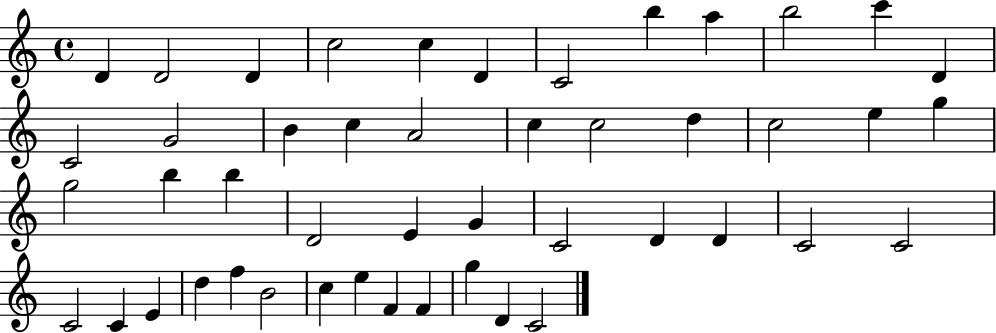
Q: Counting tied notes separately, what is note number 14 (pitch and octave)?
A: G4